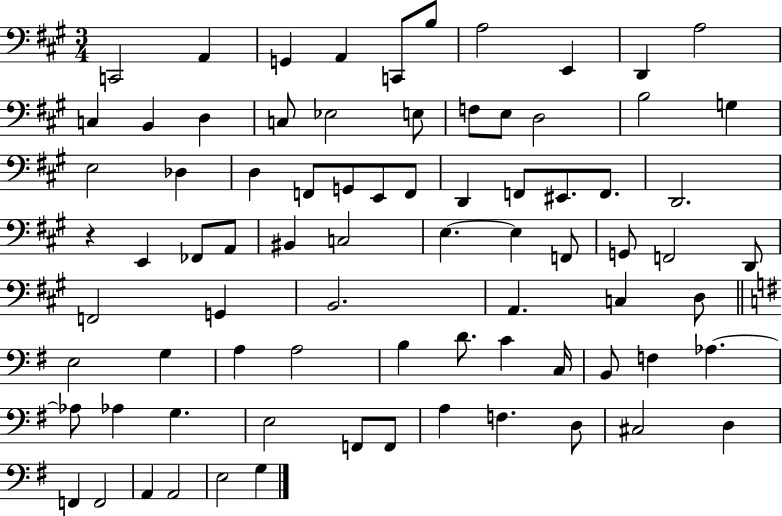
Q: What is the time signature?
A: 3/4